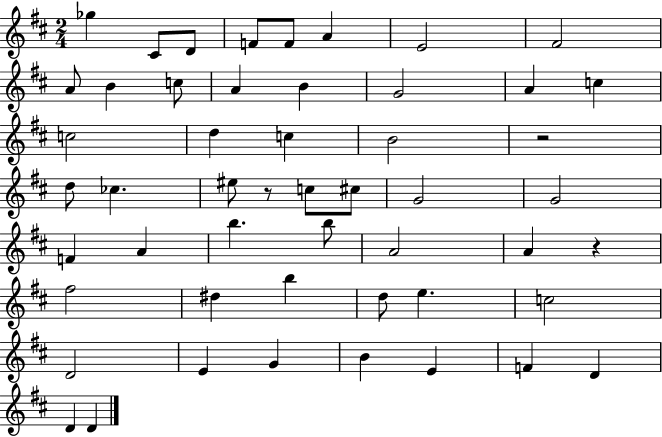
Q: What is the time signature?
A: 2/4